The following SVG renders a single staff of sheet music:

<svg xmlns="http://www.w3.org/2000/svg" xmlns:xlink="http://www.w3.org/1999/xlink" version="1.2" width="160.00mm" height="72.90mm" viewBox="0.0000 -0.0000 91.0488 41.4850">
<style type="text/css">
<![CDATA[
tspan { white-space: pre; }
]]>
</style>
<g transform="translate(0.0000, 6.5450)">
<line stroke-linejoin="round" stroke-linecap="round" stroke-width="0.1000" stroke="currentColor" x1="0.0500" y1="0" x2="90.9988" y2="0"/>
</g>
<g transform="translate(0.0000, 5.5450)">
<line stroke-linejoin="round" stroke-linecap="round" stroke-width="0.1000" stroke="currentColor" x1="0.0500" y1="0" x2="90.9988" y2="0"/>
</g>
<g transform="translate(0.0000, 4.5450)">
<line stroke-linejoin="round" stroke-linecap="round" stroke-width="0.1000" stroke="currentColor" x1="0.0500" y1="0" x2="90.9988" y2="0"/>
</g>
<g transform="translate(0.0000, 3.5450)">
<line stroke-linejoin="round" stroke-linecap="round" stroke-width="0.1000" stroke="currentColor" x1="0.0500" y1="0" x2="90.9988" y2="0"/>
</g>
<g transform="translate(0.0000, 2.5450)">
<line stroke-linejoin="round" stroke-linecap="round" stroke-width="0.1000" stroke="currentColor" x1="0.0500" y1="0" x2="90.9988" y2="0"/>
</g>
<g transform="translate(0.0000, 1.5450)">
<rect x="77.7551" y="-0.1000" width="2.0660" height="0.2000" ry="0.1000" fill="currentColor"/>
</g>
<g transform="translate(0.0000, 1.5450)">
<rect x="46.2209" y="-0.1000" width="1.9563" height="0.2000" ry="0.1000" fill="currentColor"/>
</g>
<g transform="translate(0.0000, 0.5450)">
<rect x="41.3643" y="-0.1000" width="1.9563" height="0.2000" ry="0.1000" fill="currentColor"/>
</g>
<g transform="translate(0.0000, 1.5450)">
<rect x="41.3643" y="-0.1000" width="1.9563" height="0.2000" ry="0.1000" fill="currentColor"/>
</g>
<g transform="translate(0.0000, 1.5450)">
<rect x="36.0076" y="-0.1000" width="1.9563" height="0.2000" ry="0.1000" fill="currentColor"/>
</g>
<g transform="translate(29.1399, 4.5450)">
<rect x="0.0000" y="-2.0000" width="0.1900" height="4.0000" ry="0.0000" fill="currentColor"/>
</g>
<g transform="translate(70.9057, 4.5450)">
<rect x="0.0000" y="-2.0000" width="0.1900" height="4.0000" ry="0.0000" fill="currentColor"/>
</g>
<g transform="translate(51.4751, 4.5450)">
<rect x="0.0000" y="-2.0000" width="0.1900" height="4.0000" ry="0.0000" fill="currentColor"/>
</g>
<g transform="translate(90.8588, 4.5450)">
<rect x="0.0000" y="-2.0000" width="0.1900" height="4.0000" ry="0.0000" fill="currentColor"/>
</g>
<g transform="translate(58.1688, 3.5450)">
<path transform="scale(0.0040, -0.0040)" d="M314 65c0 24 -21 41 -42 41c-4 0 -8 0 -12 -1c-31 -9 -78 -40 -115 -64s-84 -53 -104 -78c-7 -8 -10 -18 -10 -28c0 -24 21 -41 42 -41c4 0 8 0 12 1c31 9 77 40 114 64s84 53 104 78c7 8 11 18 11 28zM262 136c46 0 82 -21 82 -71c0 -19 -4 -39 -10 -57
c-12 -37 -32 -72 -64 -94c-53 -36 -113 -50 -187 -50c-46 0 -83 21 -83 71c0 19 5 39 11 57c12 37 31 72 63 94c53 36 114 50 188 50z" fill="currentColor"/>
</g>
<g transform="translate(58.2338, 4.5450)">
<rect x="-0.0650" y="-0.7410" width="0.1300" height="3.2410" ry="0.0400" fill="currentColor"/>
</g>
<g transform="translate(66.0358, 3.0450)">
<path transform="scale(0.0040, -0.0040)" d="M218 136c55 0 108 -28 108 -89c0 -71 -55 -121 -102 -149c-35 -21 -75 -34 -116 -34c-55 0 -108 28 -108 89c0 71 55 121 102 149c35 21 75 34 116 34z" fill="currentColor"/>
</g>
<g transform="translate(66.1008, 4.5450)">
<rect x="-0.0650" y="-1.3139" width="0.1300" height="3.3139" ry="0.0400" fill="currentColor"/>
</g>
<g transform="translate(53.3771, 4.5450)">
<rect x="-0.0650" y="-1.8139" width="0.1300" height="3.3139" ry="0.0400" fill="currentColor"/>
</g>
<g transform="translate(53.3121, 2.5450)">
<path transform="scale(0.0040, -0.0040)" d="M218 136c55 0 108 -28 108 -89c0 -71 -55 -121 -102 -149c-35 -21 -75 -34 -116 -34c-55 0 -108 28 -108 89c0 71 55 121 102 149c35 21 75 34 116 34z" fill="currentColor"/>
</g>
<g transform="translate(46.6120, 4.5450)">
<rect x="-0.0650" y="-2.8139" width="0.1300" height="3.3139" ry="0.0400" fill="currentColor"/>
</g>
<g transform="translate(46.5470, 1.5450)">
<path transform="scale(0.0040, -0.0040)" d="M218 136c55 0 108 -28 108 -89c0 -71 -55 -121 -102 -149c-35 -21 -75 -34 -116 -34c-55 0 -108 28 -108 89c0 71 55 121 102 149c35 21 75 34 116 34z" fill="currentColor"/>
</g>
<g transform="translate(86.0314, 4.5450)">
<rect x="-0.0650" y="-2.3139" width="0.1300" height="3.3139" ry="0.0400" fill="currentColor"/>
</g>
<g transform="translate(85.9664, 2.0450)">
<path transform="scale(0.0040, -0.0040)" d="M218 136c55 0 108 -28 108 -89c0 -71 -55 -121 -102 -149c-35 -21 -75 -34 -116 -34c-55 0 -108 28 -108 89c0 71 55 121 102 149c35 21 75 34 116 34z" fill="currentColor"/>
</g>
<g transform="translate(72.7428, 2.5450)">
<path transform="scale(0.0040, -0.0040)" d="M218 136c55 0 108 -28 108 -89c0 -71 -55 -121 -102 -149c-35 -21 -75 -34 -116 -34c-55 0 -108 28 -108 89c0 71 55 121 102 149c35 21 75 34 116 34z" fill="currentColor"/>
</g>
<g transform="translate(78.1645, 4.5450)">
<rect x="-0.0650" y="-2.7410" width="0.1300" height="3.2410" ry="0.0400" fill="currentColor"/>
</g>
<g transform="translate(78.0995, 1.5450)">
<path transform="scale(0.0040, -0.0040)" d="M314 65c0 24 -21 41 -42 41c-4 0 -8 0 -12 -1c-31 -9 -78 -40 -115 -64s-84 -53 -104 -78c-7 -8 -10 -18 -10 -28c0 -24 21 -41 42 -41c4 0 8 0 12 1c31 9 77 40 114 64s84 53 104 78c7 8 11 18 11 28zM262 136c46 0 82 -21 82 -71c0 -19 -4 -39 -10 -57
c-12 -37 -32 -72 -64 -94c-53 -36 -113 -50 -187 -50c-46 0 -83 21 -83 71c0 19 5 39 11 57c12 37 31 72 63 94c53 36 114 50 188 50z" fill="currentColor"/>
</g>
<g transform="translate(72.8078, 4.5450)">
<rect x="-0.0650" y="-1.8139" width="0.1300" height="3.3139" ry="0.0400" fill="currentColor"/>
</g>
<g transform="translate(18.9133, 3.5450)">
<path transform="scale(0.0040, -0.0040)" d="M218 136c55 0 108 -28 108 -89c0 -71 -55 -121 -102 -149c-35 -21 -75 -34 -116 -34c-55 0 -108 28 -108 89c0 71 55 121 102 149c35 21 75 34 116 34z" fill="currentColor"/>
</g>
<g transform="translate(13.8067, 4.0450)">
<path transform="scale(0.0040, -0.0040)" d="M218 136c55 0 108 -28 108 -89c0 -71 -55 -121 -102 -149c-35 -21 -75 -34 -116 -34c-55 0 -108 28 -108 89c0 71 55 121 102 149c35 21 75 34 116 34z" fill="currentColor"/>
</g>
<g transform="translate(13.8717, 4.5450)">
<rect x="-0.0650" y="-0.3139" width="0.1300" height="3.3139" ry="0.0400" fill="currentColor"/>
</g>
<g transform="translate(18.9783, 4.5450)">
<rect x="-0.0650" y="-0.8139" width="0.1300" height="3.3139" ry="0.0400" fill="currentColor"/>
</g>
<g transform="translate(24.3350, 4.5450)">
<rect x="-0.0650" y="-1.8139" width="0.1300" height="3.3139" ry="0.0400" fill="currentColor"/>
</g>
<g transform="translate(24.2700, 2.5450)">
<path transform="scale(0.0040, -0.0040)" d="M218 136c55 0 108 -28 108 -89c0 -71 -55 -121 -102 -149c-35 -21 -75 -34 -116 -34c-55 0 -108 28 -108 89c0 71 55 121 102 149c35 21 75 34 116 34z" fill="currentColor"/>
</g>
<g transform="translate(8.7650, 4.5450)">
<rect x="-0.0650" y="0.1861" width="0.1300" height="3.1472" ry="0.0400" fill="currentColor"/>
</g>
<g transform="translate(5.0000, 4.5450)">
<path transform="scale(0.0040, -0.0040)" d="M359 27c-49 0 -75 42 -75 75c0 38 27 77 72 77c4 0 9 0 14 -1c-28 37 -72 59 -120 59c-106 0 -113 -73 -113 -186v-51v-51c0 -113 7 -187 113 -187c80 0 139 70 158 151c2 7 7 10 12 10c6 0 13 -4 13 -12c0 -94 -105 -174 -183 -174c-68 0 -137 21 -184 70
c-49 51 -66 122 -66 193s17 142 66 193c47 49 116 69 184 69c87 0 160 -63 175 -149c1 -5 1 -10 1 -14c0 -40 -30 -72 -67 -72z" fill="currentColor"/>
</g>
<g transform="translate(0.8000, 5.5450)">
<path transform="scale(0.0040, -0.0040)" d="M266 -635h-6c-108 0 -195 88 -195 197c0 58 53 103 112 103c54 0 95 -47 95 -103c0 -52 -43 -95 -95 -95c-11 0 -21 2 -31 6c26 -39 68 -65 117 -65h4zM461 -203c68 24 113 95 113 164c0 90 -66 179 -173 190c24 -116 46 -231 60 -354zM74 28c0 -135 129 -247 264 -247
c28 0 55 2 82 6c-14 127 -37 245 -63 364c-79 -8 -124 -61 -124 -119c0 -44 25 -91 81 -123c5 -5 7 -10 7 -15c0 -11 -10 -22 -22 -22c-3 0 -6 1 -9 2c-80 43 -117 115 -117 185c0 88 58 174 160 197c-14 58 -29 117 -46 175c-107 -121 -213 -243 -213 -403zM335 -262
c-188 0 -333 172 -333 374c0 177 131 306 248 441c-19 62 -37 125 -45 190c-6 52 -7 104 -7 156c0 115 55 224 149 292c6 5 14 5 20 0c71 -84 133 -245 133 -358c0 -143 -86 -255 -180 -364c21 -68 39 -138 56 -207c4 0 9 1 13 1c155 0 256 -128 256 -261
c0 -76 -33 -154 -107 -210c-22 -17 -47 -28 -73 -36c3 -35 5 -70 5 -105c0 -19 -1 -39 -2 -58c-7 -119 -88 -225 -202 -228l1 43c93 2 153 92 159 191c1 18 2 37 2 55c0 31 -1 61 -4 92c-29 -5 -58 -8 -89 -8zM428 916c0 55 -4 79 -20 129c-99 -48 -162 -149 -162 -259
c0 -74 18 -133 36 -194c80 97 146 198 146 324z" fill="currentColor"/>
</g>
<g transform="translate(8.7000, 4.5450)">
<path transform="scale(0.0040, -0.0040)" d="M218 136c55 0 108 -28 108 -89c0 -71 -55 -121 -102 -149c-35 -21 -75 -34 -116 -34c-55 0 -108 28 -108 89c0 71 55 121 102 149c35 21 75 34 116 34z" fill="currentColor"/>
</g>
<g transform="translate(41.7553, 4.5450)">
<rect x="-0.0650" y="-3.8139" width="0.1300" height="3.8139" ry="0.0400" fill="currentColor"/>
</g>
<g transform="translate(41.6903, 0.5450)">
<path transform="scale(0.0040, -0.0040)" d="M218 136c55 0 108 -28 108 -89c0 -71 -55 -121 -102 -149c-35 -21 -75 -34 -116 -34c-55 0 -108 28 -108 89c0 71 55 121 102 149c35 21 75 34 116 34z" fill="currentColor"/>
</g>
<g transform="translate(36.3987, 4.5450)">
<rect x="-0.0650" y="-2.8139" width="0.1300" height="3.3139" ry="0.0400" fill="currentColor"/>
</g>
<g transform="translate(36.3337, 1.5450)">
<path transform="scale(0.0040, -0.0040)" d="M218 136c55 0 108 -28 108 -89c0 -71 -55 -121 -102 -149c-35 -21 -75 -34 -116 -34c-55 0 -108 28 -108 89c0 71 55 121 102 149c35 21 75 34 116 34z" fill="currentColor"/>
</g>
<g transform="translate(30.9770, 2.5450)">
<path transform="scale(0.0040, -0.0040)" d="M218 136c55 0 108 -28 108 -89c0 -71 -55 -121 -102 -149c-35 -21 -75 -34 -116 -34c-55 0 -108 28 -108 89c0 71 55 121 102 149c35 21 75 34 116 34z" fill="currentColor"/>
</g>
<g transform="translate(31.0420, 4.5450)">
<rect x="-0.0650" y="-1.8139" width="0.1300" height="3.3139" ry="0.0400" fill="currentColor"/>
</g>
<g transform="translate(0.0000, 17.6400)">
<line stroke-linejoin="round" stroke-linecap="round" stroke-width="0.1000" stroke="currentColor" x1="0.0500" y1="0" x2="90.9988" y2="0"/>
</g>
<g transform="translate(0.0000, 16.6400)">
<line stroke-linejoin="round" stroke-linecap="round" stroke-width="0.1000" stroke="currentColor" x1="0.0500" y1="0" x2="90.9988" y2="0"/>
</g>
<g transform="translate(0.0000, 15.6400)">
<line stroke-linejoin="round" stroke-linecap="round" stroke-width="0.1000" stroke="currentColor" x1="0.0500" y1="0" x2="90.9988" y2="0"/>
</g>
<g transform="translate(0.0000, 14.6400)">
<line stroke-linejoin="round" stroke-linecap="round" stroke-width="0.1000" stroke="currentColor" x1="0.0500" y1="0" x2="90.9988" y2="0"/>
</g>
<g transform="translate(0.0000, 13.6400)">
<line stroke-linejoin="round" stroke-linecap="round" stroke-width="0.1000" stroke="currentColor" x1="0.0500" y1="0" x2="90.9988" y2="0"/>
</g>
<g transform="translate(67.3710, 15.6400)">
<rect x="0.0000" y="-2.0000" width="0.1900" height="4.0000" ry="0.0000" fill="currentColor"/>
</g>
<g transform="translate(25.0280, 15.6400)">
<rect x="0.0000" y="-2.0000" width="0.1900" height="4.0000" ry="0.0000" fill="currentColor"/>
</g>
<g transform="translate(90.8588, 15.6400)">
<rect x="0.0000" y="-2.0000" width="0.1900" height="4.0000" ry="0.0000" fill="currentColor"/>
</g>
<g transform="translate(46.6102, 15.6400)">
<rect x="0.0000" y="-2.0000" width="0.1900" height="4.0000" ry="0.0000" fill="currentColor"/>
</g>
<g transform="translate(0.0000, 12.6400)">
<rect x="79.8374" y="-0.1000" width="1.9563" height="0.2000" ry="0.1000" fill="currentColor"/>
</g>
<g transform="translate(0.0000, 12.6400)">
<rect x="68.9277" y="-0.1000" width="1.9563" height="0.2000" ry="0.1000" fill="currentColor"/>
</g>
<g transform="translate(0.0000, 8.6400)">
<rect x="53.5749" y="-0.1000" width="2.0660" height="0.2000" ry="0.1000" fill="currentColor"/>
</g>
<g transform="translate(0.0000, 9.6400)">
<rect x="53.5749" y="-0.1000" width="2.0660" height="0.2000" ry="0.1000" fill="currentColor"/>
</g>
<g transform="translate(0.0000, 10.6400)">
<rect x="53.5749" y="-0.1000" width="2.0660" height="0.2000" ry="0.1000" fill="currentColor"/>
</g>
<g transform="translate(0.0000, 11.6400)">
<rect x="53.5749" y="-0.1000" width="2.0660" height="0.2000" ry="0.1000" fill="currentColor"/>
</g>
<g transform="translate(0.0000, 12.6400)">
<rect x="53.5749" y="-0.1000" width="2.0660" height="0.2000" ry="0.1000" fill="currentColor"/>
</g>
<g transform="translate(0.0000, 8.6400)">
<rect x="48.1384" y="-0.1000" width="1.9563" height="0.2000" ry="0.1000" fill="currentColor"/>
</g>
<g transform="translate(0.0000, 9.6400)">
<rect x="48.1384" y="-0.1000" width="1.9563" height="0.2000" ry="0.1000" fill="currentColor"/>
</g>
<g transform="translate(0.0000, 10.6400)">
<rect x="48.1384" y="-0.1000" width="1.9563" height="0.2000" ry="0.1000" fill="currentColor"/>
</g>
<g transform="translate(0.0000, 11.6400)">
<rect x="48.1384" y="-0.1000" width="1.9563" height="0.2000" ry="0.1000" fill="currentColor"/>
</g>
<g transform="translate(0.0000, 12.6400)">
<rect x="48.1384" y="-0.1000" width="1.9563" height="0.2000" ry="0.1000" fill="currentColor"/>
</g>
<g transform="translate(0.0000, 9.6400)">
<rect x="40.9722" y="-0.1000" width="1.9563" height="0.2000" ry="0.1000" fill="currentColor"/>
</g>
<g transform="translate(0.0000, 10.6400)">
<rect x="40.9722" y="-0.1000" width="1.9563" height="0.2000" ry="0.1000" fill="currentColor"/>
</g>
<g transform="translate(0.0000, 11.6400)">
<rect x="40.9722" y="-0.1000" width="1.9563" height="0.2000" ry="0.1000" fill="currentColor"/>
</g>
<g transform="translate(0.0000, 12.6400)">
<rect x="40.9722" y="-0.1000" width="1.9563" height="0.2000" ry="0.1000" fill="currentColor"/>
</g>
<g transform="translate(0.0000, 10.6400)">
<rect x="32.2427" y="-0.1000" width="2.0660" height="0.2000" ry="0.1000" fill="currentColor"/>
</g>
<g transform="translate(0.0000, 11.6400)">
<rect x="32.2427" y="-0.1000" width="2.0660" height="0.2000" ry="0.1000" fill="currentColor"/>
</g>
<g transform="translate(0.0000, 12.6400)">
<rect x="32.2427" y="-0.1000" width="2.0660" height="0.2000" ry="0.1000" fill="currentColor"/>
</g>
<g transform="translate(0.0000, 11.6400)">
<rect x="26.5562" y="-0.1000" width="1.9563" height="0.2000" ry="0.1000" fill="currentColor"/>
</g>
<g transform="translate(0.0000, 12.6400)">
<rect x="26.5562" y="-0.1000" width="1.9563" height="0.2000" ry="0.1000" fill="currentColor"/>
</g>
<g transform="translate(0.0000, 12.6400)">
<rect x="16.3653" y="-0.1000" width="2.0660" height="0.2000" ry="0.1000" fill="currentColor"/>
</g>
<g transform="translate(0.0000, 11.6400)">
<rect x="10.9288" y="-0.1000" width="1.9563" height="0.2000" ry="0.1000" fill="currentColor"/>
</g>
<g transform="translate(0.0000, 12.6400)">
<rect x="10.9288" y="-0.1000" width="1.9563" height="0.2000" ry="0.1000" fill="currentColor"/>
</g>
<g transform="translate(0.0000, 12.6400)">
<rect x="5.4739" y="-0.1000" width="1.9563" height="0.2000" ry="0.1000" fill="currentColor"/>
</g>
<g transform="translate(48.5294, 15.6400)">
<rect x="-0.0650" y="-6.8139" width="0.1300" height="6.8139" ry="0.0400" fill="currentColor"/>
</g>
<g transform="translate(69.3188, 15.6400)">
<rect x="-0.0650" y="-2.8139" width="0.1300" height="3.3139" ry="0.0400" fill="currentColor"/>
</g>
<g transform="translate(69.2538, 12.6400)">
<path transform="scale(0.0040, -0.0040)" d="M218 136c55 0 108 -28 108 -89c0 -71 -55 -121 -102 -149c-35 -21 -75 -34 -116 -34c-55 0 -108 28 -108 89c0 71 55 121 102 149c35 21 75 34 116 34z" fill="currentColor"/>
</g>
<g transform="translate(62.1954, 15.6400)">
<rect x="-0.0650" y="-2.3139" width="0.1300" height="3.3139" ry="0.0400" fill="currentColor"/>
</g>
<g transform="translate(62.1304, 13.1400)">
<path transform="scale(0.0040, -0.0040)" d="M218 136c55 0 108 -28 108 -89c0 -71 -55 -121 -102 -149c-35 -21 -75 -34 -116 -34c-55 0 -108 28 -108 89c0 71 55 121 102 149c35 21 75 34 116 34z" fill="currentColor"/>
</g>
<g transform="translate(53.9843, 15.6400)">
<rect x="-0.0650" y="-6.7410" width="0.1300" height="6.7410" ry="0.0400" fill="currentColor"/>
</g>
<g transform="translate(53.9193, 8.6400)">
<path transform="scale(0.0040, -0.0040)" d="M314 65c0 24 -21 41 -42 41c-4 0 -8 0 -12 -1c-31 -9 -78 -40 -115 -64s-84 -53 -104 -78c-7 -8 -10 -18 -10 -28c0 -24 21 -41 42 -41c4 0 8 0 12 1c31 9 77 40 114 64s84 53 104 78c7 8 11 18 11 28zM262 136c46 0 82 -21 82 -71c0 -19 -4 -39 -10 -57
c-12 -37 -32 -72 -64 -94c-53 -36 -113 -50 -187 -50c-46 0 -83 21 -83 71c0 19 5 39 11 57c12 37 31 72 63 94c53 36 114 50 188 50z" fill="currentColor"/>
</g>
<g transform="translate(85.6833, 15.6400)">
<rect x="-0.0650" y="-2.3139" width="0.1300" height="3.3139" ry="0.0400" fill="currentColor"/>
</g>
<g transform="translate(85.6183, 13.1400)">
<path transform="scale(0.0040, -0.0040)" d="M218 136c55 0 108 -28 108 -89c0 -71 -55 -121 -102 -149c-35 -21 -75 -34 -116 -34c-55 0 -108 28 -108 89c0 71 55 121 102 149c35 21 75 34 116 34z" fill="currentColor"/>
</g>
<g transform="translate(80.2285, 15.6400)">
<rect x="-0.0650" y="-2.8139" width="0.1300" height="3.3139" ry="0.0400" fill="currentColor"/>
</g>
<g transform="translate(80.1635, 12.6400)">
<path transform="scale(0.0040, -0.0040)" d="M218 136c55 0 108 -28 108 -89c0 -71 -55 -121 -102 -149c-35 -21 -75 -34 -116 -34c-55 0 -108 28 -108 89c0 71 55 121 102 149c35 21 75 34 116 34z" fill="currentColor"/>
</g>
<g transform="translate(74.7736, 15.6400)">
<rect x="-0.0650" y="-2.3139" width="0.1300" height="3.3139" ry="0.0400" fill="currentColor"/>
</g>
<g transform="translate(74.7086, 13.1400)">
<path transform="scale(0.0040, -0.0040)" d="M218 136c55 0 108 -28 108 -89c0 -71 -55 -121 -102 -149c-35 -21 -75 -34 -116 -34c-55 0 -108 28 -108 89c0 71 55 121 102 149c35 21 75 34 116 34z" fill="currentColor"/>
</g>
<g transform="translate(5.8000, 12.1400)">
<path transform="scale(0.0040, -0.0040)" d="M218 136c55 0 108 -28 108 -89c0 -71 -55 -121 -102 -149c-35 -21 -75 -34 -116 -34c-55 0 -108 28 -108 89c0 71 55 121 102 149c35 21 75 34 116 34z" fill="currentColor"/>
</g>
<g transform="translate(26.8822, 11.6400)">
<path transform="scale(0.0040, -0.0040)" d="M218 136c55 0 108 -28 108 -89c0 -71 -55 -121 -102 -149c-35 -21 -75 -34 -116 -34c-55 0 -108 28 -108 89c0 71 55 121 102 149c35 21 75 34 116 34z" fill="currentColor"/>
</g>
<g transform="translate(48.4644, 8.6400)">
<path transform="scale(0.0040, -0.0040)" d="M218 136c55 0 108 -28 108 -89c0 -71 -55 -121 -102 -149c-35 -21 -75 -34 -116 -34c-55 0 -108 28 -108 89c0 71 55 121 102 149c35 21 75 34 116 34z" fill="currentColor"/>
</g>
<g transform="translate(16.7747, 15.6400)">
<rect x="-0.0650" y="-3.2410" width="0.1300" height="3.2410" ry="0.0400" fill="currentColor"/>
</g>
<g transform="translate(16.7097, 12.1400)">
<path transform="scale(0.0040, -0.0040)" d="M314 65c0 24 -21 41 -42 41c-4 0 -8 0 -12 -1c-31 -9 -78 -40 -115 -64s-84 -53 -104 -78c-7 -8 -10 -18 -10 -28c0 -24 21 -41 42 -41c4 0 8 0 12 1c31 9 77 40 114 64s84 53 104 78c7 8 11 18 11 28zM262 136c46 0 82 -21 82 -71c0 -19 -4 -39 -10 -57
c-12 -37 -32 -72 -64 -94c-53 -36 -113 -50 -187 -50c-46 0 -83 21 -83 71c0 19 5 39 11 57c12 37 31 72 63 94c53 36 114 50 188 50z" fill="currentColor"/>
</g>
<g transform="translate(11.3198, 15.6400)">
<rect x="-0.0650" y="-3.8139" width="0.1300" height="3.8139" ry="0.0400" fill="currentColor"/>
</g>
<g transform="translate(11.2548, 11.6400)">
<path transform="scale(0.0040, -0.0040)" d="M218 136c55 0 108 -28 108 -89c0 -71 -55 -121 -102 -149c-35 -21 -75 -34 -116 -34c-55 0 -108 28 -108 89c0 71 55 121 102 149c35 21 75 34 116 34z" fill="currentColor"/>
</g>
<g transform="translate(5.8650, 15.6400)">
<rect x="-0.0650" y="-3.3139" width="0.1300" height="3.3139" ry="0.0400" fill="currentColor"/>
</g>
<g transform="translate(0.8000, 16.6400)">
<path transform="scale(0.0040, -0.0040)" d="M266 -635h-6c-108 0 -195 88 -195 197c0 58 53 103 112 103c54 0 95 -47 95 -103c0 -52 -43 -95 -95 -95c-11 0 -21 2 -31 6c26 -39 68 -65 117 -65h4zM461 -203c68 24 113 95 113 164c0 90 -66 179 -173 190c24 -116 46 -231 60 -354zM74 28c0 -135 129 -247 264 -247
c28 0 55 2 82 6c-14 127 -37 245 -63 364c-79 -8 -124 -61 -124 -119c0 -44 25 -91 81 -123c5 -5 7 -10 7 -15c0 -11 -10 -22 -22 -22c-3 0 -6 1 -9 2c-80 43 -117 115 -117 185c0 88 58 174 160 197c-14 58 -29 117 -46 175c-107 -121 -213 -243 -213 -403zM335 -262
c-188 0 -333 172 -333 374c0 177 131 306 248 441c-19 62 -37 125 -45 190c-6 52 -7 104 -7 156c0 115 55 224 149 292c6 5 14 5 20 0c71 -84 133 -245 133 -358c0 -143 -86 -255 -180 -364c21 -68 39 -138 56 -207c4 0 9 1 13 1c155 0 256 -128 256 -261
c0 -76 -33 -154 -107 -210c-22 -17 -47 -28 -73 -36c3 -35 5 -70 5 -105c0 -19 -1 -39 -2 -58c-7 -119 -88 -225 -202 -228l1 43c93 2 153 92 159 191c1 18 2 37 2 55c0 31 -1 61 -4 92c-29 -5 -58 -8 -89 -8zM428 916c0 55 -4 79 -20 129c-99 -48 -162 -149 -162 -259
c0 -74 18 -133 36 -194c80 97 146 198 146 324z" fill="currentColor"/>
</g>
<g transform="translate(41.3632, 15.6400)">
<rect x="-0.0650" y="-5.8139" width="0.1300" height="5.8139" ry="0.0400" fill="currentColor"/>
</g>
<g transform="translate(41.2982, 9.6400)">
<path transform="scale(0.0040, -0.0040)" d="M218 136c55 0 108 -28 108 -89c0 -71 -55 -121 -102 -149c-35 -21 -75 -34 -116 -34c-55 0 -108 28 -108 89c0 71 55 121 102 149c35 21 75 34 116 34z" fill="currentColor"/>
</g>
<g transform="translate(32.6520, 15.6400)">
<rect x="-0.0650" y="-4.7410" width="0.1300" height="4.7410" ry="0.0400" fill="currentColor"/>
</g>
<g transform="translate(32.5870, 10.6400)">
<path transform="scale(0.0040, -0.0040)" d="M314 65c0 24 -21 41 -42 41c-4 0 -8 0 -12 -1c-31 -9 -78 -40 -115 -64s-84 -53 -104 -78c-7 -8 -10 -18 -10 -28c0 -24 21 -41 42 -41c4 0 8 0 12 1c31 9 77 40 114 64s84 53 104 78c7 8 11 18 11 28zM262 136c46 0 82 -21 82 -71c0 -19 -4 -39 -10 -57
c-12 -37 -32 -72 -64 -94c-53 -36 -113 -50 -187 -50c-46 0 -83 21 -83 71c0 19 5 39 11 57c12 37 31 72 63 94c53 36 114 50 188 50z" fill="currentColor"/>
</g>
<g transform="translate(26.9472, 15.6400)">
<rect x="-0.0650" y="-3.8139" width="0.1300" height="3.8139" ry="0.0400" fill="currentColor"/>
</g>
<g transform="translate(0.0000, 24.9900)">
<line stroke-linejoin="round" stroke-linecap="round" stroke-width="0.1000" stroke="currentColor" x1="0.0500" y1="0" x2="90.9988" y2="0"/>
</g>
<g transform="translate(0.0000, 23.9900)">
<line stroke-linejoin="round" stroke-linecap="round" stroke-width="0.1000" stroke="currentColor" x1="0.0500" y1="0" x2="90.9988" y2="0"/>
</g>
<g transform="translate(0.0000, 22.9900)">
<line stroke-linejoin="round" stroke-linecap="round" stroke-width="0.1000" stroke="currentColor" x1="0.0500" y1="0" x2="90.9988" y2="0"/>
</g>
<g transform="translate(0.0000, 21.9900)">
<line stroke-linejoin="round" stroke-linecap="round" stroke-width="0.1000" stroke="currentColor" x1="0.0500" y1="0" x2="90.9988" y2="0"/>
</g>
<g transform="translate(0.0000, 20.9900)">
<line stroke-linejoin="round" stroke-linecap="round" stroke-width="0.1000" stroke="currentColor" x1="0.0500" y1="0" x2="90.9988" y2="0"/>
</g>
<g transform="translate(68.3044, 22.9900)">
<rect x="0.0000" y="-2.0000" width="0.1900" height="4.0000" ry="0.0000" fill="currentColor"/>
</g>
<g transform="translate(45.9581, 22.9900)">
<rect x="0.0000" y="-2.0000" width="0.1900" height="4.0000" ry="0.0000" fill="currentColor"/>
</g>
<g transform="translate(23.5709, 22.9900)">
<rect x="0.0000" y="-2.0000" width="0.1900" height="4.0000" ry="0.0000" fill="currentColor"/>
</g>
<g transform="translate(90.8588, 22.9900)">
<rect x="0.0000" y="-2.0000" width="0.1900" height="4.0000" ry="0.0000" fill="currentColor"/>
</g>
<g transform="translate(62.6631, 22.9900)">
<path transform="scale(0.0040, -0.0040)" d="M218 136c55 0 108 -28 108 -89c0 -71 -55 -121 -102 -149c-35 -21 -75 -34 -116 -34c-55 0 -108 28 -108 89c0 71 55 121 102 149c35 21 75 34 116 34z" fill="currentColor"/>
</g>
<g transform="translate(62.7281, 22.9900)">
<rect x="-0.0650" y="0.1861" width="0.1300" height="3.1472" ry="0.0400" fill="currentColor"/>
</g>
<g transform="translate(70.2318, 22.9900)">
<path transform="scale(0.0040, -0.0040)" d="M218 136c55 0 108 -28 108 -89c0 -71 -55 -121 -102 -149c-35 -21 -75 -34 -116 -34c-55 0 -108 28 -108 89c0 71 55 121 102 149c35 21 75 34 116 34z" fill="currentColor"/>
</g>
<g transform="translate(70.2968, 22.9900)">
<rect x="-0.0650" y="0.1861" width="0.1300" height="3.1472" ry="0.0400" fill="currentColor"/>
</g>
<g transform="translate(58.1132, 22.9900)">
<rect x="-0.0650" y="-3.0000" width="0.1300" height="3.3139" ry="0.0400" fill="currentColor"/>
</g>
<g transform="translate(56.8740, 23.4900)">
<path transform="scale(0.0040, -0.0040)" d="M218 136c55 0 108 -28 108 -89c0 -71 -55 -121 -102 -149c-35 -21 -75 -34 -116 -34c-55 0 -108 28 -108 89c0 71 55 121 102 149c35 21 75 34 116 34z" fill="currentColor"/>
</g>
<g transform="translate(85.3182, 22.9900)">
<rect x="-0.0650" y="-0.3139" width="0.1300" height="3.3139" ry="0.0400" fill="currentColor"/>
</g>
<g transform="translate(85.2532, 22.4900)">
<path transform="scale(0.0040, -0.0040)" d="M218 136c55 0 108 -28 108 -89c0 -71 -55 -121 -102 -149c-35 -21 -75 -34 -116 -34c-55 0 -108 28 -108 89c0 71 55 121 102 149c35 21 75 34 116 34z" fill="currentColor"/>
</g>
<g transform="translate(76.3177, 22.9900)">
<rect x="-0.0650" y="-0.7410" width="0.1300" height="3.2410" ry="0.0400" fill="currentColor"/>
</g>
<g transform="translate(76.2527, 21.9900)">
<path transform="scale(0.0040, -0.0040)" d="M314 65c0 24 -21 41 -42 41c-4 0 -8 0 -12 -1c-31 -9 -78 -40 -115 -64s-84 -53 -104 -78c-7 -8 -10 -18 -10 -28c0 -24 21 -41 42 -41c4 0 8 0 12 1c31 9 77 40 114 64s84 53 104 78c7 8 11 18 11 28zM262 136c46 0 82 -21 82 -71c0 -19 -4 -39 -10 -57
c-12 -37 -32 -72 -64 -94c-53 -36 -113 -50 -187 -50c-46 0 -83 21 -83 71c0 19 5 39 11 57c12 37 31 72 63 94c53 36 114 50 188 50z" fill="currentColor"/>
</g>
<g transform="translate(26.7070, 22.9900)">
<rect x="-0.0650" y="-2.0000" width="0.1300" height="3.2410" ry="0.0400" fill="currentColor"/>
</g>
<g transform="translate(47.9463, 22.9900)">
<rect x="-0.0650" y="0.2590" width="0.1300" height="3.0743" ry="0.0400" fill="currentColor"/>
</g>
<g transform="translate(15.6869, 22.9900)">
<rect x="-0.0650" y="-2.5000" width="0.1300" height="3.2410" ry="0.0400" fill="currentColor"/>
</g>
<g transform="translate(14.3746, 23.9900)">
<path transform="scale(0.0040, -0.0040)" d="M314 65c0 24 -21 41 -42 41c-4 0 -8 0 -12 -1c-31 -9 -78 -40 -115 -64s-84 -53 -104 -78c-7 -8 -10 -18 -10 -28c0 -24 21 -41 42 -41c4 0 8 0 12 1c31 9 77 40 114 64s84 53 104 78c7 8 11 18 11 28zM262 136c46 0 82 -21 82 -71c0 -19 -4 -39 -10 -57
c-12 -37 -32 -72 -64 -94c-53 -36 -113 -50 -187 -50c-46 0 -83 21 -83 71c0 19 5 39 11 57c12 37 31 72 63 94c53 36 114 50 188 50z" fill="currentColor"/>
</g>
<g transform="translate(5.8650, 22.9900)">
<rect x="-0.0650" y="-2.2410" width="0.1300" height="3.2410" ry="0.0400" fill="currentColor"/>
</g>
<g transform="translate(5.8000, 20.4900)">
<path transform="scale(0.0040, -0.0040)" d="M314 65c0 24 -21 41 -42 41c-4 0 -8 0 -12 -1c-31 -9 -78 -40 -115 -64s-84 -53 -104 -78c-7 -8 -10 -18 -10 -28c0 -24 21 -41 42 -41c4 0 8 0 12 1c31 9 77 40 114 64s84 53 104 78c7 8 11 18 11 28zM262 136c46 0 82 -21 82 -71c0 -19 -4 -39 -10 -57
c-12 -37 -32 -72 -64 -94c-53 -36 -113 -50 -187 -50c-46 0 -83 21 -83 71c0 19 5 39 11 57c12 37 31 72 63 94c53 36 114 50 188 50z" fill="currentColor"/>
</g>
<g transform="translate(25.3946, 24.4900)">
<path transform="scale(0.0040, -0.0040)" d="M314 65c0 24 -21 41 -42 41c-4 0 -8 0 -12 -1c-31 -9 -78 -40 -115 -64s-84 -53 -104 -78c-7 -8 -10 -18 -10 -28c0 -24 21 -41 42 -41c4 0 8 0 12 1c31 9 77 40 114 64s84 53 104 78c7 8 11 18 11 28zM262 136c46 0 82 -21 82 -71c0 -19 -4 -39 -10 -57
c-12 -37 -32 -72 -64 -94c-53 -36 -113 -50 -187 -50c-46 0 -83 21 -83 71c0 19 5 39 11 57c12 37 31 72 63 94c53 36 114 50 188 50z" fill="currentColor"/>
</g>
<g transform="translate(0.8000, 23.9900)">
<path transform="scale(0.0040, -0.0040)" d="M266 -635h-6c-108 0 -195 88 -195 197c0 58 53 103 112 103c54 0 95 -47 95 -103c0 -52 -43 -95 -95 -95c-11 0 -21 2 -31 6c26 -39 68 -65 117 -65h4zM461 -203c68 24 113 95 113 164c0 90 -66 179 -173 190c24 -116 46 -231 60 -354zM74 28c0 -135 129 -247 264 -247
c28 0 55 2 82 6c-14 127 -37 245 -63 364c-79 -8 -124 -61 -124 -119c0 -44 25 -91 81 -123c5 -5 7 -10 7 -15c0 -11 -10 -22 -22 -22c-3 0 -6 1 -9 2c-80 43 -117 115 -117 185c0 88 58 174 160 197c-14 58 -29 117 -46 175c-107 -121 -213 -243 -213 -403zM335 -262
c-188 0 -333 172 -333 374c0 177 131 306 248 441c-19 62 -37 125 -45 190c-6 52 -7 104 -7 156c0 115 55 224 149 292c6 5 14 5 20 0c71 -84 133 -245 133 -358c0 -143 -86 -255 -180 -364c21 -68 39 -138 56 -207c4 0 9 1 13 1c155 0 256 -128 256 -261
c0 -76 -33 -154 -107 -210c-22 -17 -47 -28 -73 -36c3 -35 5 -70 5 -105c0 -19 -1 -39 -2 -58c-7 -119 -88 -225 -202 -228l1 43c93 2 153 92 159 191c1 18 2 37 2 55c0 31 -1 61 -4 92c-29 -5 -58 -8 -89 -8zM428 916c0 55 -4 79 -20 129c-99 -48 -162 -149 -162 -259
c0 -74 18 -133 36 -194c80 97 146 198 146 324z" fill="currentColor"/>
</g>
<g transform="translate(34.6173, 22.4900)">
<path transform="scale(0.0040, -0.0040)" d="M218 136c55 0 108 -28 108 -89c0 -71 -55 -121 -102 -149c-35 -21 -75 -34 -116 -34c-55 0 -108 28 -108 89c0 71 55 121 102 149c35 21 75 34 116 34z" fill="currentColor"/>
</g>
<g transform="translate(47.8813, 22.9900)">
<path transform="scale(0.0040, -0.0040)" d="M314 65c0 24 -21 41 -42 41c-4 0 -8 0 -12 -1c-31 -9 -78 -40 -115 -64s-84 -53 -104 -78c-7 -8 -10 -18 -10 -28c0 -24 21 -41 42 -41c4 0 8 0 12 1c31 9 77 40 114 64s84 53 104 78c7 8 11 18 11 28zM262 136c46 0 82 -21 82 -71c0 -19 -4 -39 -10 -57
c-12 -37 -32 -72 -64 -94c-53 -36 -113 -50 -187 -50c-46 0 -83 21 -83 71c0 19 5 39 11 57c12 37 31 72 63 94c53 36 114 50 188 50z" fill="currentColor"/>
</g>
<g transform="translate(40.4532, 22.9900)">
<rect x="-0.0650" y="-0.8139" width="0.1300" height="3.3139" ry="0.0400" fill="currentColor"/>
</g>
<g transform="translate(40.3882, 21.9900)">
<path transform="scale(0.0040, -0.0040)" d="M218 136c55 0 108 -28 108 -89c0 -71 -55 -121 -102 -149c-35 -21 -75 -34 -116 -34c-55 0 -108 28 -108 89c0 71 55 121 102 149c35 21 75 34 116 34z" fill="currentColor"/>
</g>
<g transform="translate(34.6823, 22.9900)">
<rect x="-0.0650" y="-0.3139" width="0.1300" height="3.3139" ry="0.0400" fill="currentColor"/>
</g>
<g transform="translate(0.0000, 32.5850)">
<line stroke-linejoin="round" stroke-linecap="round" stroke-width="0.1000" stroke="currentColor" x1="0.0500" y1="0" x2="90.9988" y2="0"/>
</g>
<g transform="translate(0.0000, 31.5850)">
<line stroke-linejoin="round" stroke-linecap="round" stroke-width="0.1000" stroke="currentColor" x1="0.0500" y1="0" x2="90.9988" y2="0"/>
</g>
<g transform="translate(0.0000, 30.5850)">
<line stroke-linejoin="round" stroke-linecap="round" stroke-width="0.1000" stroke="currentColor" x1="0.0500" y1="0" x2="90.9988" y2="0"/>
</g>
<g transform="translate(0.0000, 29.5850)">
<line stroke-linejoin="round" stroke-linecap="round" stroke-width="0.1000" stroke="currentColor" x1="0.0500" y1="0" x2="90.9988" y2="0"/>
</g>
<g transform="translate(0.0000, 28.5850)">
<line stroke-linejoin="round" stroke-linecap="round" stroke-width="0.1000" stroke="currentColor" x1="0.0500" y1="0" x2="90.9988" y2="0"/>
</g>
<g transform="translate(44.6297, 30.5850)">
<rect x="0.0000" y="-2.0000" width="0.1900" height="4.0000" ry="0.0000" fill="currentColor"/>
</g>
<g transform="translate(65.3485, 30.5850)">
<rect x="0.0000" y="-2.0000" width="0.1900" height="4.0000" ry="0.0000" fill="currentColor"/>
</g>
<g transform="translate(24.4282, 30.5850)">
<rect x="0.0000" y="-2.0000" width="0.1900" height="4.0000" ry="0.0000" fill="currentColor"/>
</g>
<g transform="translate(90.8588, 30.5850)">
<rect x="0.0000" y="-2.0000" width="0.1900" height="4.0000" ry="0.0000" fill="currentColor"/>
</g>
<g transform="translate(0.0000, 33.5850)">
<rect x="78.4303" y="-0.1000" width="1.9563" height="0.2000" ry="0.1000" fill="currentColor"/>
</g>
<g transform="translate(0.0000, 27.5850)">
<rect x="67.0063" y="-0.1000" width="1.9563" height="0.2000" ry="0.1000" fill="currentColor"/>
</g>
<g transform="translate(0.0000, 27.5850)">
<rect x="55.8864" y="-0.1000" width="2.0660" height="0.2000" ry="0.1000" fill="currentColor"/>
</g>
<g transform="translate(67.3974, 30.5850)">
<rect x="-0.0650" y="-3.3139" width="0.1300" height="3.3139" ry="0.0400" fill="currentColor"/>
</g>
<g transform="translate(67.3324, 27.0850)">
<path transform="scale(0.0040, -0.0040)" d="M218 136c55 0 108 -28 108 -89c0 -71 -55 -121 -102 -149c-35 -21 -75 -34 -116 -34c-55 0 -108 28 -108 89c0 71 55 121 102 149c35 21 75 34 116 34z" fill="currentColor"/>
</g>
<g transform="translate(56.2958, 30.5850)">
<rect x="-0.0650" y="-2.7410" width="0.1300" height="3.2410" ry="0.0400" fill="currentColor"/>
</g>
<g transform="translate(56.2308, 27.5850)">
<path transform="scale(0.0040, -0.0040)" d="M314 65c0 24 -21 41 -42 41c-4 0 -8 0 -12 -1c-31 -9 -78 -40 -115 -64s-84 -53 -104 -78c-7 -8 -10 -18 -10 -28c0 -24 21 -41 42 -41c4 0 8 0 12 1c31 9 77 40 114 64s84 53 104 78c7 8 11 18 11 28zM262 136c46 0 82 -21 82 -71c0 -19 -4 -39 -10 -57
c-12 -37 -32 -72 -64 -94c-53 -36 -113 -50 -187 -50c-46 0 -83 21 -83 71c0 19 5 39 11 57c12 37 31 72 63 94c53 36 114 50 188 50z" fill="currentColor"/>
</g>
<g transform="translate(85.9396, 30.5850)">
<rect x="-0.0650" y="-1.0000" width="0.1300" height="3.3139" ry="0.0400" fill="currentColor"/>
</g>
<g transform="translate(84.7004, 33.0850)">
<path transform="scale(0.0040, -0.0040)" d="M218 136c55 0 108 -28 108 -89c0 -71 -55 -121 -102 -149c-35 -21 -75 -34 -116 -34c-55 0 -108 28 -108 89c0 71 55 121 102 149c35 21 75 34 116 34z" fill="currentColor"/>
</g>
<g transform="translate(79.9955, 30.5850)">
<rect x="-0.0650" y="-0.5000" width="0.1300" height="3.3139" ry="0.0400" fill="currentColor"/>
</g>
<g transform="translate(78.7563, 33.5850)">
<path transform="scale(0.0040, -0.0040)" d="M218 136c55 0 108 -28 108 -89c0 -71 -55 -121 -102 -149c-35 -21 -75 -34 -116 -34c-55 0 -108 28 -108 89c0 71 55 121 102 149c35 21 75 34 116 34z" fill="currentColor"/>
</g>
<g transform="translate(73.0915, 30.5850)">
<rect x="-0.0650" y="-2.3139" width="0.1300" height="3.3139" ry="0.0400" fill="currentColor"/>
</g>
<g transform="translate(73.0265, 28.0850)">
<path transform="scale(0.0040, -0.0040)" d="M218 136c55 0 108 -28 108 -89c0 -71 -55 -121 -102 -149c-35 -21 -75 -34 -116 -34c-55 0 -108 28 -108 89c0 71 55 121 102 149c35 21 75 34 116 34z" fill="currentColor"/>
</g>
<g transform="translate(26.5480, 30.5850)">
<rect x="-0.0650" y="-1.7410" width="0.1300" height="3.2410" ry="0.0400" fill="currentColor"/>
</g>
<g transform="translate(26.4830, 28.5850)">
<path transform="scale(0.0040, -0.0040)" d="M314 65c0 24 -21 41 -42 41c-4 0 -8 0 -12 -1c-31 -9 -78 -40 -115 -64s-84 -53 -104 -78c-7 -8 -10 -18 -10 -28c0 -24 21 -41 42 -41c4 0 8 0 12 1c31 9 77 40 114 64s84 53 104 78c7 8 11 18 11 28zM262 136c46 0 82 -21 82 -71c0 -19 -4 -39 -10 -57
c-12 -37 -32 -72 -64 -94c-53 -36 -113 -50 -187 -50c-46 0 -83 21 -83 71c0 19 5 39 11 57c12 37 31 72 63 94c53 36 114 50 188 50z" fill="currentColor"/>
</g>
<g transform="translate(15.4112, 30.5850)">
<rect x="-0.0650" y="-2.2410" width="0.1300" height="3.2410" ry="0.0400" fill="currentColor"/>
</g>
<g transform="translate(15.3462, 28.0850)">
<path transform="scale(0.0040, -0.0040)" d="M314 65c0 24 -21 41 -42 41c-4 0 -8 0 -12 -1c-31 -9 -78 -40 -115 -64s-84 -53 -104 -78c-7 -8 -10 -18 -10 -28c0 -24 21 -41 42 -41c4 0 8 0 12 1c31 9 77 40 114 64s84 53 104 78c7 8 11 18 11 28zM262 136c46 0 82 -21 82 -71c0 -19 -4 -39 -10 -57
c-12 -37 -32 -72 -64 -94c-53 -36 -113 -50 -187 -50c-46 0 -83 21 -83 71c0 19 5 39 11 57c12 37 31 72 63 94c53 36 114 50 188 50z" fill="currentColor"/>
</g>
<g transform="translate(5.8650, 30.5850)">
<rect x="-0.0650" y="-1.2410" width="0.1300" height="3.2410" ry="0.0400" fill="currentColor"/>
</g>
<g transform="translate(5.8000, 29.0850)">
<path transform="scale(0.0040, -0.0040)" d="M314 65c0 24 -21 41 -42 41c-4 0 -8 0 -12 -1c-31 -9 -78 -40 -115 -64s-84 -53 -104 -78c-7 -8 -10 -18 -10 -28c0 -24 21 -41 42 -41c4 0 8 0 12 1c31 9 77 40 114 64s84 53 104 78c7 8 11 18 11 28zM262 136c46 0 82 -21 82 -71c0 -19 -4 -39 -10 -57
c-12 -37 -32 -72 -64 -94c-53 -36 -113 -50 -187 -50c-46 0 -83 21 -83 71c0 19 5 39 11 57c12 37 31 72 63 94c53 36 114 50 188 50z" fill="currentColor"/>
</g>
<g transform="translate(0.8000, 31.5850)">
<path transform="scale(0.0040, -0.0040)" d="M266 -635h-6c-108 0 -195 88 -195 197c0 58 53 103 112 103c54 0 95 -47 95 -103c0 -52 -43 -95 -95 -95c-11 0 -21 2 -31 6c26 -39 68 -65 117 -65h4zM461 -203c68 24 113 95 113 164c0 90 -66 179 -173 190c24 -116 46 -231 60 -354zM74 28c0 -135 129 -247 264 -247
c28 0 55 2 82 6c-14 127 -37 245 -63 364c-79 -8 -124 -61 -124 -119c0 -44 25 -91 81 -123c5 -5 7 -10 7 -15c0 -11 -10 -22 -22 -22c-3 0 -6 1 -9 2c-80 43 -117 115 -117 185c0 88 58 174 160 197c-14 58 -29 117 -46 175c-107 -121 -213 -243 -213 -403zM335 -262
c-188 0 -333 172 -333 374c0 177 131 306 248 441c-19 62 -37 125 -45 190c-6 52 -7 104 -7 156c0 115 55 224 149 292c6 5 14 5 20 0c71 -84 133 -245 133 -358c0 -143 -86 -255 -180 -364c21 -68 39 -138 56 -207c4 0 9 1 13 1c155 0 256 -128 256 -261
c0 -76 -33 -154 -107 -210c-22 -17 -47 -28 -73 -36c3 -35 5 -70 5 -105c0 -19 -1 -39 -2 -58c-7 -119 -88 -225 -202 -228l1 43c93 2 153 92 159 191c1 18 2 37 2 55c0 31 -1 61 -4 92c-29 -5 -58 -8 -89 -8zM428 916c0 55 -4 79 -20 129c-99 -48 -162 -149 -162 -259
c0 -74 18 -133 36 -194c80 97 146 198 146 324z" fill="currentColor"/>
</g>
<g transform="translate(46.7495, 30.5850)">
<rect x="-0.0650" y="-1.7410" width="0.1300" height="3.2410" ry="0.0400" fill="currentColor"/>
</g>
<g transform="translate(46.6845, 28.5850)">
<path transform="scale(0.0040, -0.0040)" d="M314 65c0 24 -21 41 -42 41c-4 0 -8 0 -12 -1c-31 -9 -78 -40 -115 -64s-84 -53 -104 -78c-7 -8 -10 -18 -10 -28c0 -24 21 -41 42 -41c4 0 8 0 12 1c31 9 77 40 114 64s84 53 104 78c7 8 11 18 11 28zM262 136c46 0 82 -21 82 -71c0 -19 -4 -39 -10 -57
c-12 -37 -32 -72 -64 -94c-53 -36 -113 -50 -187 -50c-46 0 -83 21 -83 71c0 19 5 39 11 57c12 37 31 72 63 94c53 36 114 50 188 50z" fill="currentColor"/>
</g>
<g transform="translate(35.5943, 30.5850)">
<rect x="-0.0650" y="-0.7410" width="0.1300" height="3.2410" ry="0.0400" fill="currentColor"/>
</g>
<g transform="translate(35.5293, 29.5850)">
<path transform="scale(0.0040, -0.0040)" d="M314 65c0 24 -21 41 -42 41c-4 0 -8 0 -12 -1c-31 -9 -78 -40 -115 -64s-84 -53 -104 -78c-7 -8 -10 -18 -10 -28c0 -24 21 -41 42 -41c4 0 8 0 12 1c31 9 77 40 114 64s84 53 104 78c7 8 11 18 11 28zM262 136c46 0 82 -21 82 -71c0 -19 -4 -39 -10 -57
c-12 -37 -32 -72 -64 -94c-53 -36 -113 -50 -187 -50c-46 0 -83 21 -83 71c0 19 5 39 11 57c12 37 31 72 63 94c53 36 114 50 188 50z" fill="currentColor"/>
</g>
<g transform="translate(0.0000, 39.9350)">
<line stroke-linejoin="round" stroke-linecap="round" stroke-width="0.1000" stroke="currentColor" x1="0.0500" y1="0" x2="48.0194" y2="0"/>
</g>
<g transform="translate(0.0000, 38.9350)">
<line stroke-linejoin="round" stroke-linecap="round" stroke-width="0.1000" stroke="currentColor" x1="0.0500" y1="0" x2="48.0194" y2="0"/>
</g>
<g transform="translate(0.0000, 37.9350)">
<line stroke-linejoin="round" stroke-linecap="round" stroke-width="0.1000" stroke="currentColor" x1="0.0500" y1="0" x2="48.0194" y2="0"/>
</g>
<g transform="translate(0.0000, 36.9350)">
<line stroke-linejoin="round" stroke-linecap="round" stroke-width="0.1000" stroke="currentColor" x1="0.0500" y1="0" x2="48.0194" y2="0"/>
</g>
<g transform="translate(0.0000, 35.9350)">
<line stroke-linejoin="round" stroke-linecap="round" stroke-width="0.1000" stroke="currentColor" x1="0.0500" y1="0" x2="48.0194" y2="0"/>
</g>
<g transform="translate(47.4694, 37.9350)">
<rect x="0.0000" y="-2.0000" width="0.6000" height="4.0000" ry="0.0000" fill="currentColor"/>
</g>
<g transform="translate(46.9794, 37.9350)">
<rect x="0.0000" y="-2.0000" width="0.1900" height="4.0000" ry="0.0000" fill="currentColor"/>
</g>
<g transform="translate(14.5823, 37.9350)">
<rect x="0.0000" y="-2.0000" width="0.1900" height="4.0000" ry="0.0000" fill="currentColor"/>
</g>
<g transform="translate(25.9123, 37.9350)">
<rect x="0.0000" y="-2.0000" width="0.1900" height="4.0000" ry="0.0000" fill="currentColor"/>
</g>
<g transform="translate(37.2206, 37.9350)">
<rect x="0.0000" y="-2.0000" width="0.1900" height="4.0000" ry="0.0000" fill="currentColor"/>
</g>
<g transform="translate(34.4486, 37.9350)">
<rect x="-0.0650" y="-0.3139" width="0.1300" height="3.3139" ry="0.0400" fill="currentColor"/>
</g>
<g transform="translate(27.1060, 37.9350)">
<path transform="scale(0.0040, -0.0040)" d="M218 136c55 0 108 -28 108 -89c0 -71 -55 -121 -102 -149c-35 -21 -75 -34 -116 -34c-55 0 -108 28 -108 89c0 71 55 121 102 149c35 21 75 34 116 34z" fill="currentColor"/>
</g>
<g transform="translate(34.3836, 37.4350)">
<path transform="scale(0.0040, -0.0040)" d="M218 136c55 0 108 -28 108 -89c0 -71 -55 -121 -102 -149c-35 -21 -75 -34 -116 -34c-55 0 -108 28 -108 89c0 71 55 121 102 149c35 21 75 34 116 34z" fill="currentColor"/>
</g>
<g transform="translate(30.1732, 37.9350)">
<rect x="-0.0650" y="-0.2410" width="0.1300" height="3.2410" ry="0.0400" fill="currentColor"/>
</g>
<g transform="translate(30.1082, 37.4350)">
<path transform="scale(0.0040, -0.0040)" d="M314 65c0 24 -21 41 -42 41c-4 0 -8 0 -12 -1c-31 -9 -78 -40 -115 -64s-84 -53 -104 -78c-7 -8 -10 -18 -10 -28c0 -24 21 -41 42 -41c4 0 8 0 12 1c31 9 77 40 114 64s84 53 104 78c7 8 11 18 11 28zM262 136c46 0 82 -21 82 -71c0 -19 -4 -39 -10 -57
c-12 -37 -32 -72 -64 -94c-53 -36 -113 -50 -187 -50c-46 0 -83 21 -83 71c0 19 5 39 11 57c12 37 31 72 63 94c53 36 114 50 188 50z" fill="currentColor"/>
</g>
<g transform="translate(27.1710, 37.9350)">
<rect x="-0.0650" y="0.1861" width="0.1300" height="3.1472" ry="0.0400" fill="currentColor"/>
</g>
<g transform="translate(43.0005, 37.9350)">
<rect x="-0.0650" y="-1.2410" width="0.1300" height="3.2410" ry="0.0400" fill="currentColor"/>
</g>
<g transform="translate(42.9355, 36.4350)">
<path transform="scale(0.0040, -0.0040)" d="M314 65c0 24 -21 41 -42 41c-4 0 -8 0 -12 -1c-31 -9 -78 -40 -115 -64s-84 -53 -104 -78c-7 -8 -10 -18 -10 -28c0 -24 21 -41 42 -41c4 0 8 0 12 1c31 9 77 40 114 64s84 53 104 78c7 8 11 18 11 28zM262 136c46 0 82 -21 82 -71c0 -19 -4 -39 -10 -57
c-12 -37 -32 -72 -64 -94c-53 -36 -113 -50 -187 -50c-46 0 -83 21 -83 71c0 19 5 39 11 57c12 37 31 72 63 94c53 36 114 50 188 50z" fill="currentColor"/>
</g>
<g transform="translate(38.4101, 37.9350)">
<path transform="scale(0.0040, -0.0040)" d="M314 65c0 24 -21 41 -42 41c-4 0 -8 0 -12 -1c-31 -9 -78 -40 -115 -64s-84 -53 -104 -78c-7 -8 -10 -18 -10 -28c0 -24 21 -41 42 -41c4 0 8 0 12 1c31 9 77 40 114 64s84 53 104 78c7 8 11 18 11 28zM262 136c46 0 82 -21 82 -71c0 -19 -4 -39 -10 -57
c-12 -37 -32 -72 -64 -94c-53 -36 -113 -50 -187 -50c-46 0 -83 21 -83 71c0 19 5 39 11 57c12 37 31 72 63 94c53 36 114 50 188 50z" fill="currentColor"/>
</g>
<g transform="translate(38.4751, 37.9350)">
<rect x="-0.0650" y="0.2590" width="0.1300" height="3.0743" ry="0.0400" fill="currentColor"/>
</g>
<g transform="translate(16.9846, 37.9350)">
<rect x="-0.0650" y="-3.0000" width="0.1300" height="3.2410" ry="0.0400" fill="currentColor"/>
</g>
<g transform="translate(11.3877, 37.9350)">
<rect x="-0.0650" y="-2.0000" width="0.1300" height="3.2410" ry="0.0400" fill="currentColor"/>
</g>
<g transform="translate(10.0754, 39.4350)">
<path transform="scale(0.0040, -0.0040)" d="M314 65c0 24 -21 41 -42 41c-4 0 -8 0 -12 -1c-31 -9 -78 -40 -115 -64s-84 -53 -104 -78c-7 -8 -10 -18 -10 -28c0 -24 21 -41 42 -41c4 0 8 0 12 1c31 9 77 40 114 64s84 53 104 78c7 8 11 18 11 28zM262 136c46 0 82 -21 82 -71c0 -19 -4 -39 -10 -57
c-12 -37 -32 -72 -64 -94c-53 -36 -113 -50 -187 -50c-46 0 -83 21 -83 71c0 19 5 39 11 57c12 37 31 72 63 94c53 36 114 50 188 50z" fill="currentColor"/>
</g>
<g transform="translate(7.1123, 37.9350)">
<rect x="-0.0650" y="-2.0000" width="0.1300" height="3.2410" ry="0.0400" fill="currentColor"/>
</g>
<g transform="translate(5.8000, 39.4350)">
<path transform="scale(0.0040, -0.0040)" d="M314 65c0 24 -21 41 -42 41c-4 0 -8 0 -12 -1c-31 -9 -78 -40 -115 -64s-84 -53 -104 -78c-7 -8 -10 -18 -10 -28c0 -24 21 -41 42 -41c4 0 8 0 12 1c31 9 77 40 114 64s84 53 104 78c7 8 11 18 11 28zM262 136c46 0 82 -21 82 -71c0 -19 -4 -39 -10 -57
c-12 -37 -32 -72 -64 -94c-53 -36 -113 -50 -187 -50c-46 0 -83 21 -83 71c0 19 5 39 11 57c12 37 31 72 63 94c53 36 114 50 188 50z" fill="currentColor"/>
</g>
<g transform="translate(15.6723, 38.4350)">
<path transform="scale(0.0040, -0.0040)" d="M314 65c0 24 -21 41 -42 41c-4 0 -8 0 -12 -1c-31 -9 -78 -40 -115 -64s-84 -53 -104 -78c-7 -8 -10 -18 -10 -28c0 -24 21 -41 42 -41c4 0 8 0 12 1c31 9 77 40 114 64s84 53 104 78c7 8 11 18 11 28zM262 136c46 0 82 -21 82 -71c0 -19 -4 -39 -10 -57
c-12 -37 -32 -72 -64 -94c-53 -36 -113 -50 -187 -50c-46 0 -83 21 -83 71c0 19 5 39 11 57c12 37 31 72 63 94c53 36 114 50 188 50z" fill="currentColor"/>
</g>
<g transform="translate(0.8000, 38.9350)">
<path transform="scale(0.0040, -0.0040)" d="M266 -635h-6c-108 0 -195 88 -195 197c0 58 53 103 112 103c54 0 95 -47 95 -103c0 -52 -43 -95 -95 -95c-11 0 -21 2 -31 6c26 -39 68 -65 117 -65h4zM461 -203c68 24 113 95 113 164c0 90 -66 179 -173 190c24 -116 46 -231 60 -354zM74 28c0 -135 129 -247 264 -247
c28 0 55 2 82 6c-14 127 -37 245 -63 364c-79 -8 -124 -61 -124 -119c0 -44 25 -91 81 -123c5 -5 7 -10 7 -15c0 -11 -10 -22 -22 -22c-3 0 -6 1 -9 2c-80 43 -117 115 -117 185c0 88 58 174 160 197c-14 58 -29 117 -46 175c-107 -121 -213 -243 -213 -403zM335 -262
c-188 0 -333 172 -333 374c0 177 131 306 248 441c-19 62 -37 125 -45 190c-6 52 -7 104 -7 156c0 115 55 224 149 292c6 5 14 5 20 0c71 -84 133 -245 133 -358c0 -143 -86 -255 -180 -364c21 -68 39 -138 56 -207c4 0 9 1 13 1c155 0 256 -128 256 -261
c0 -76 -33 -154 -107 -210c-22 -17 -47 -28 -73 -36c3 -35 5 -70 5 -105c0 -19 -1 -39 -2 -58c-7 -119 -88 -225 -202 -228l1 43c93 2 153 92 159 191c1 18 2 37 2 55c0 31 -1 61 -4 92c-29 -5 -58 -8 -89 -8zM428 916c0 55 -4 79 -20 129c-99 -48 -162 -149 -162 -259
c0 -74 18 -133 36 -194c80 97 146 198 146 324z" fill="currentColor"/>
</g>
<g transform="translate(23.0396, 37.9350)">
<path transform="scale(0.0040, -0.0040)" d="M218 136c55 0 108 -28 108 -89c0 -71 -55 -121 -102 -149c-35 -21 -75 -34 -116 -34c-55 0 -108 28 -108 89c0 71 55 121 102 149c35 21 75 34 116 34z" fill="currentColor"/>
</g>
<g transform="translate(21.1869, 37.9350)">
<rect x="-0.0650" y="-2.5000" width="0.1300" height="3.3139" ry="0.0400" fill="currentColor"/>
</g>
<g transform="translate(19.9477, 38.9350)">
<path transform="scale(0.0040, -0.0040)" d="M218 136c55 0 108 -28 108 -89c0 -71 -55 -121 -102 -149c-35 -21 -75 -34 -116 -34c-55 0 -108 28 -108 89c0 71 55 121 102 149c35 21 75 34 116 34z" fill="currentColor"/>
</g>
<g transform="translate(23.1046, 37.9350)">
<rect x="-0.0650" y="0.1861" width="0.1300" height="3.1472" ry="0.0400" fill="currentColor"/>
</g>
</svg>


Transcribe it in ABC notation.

X:1
T:
M:C
L:1/8
K:C
B2 c2 d2 f2 | f2 a2 c'2 a2 | f2 d4 e2 | f2 a4 g2 |
b2 c'2 b4 | c'2 e'4 g'2 | b'2 b'4 g2 | a2 g2 a2 g2 |
g4 G4 | F4 c2 d2 | B4 A2 B2 | B2 d4 c2 |
e4 g4 | f4 d4 | f4 a4 | b2 g2 C2 D2 |
F4 F4 | A4 G2 B2 | B2 c4 c2 | B4 e4 |]